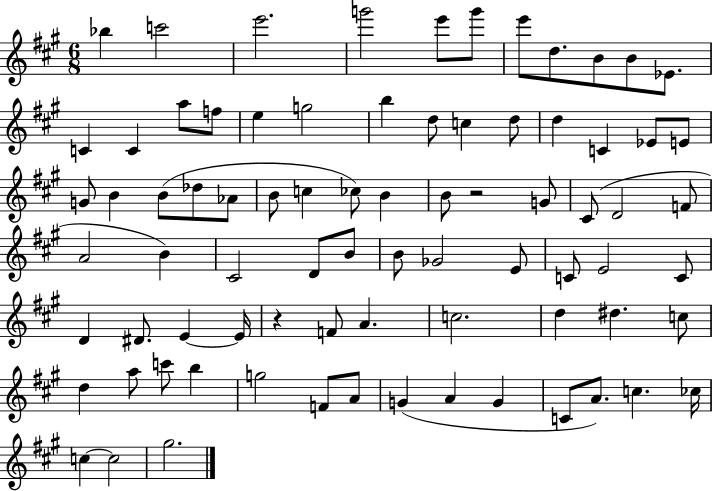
X:1
T:
M:6/8
L:1/8
K:A
_b2 =c'4 | e'6 | =g'4 e' =g' | e' d3/2 B B _E3/2 |
=C2 =C2 a =f | e2 =g4 | b2 d =c2 d | d2 =C2 _E =E |
=G B2 (B _d _A | B =c2 _c) B2 | B z4 =G | (C D4 =F |
A4 B2) | C4 D B | B _G4 E | =C E4 =C |
D2 ^D3/2 E2- E/2 | z2 =F A3 | =c6 | d2 ^d3 =c |
d2 a =c' b2 | =g4 =F A | (=G2 A2 =G2 | =C A3/2) =c3 _c/2 |
=c2- =c4 | g6 |]